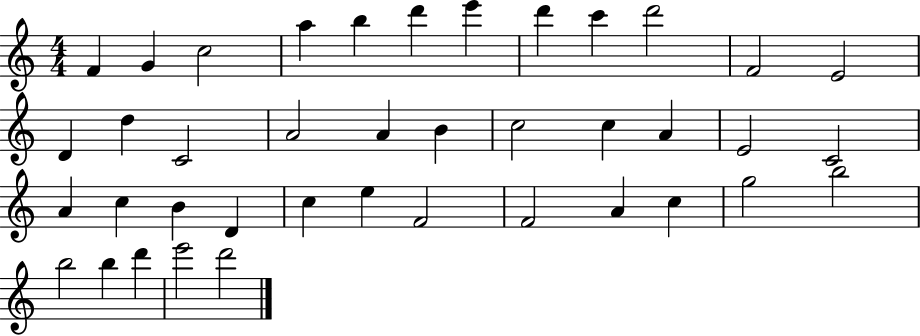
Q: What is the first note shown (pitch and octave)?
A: F4